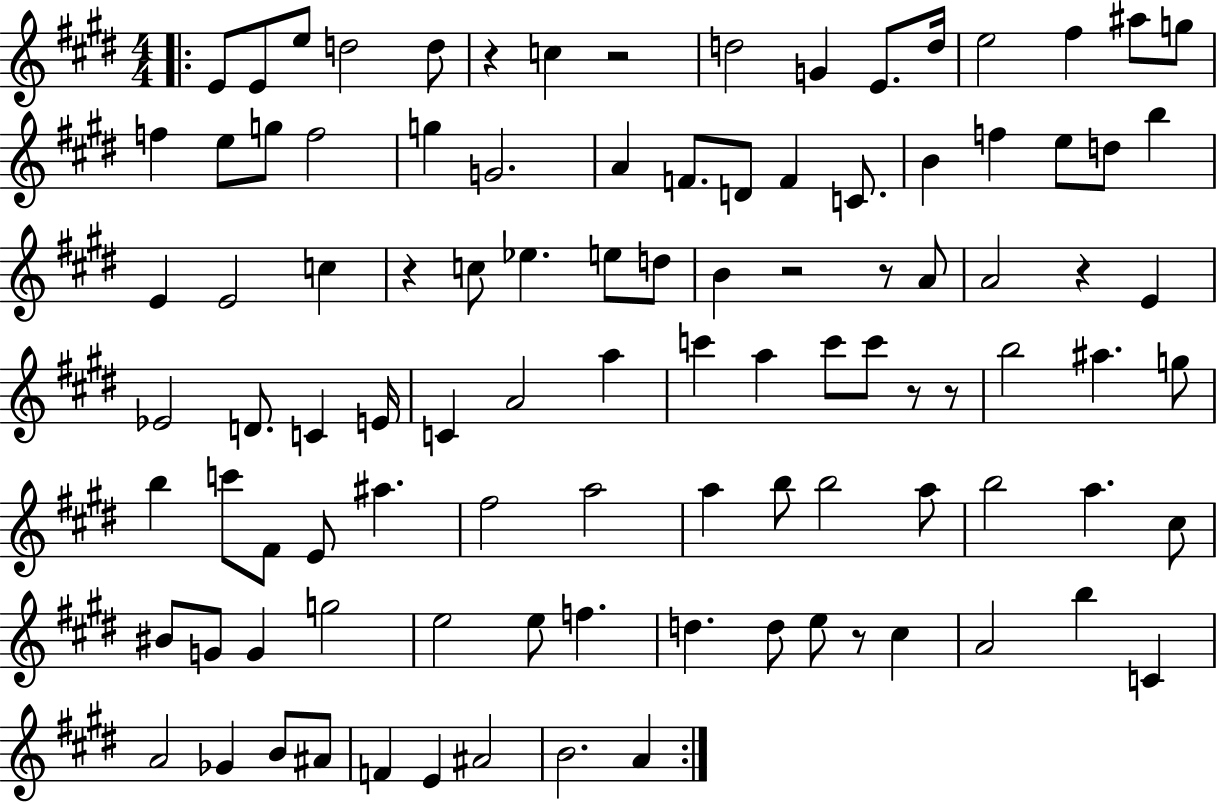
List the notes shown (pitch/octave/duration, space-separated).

E4/e E4/e E5/e D5/h D5/e R/q C5/q R/h D5/h G4/q E4/e. D5/s E5/h F#5/q A#5/e G5/e F5/q E5/e G5/e F5/h G5/q G4/h. A4/q F4/e. D4/e F4/q C4/e. B4/q F5/q E5/e D5/e B5/q E4/q E4/h C5/q R/q C5/e Eb5/q. E5/e D5/e B4/q R/h R/e A4/e A4/h R/q E4/q Eb4/h D4/e. C4/q E4/s C4/q A4/h A5/q C6/q A5/q C6/e C6/e R/e R/e B5/h A#5/q. G5/e B5/q C6/e F#4/e E4/e A#5/q. F#5/h A5/h A5/q B5/e B5/h A5/e B5/h A5/q. C#5/e B#4/e G4/e G4/q G5/h E5/h E5/e F5/q. D5/q. D5/e E5/e R/e C#5/q A4/h B5/q C4/q A4/h Gb4/q B4/e A#4/e F4/q E4/q A#4/h B4/h. A4/q